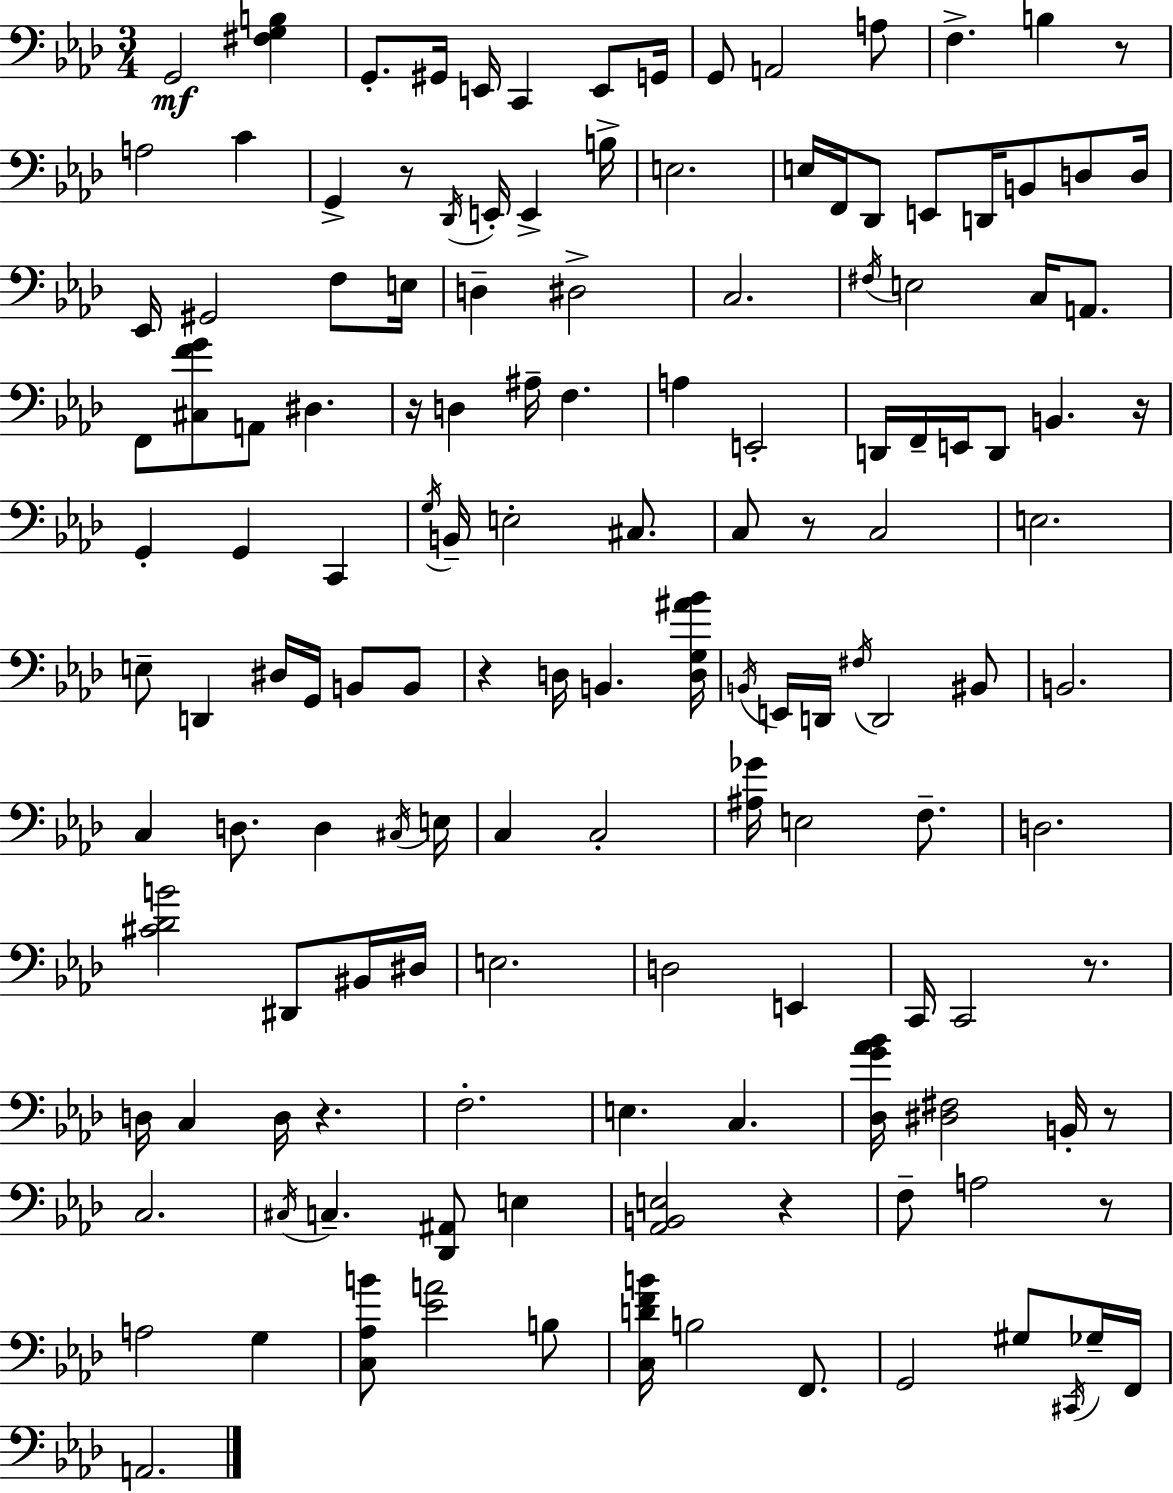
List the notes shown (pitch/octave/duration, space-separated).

G2/h [F#3,G3,B3]/q G2/e. G#2/s E2/s C2/q E2/e G2/s G2/e A2/h A3/e F3/q. B3/q R/e A3/h C4/q G2/q R/e {Db2/s} E2/s E2/q B3/s E3/h. E3/s F2/s Db2/e E2/e D2/s B2/e D3/e D3/s Eb2/s G#2/h F3/e E3/s D3/q D#3/h C3/h. {F#3/s} E3/h C3/s A2/e. F2/e [C#3,F4,G4]/e A2/e D#3/q. R/s D3/q A#3/s F3/q. A3/q E2/h D2/s F2/s E2/s D2/e B2/q. R/s G2/q G2/q C2/q {G3/s} B2/s E3/h C#3/e. C3/e R/e C3/h E3/h. E3/e D2/q D#3/s G2/s B2/e B2/e R/q D3/s B2/q. [D3,G3,A#4,Bb4]/s {B2/s} E2/s D2/s {F#3/s} D2/h B#2/e B2/h. C3/q D3/e. D3/q {C#3/s} E3/s C3/q C3/h [A#3,Gb4]/s E3/h F3/e. D3/h. [C#4,Db4,B4]/h D#2/e B#2/s D#3/s E3/h. D3/h E2/q C2/s C2/h R/e. D3/s C3/q D3/s R/q. F3/h. E3/q. C3/q. [Db3,G4,Ab4,Bb4]/s [D#3,F#3]/h B2/s R/e C3/h. {C#3/s} C3/q. [Db2,A#2]/e E3/q [Ab2,B2,E3]/h R/q F3/e A3/h R/e A3/h G3/q [C3,Ab3,B4]/e [Eb4,A4]/h B3/e [C3,D4,F4,B4]/s B3/h F2/e. G2/h G#3/e {C#2/s} Gb3/s F2/s A2/h.